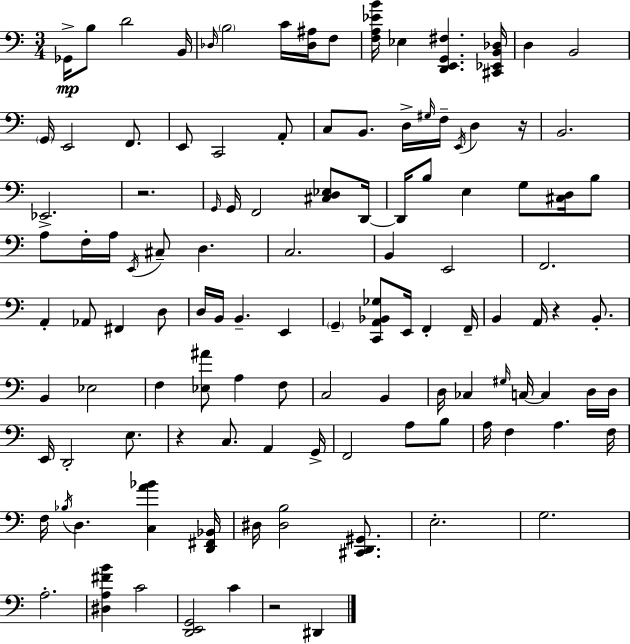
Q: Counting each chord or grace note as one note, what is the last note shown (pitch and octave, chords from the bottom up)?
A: D#2